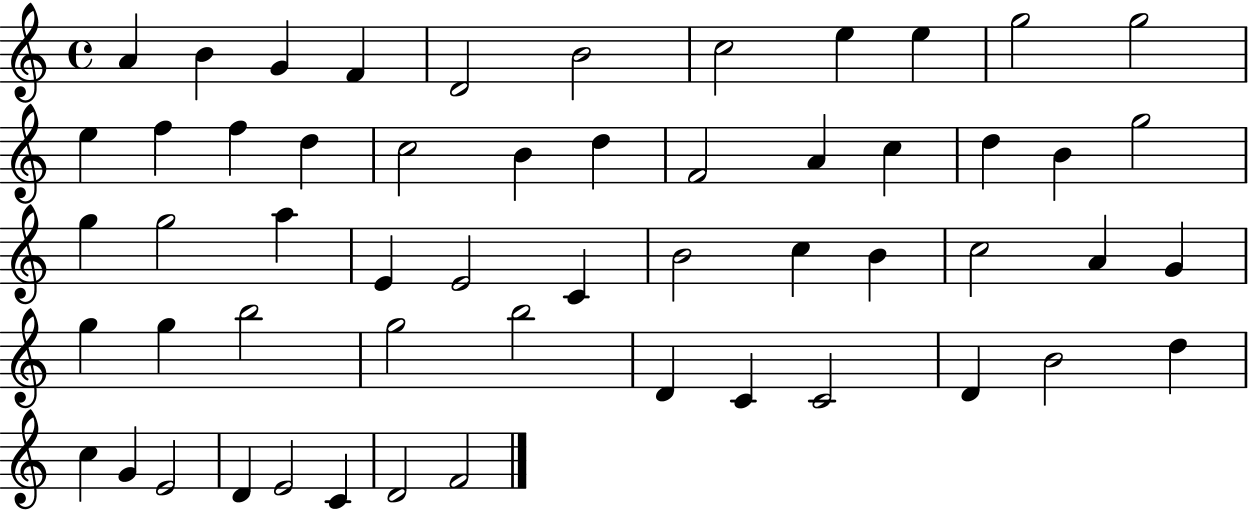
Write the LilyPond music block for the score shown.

{
  \clef treble
  \time 4/4
  \defaultTimeSignature
  \key c \major
  a'4 b'4 g'4 f'4 | d'2 b'2 | c''2 e''4 e''4 | g''2 g''2 | \break e''4 f''4 f''4 d''4 | c''2 b'4 d''4 | f'2 a'4 c''4 | d''4 b'4 g''2 | \break g''4 g''2 a''4 | e'4 e'2 c'4 | b'2 c''4 b'4 | c''2 a'4 g'4 | \break g''4 g''4 b''2 | g''2 b''2 | d'4 c'4 c'2 | d'4 b'2 d''4 | \break c''4 g'4 e'2 | d'4 e'2 c'4 | d'2 f'2 | \bar "|."
}